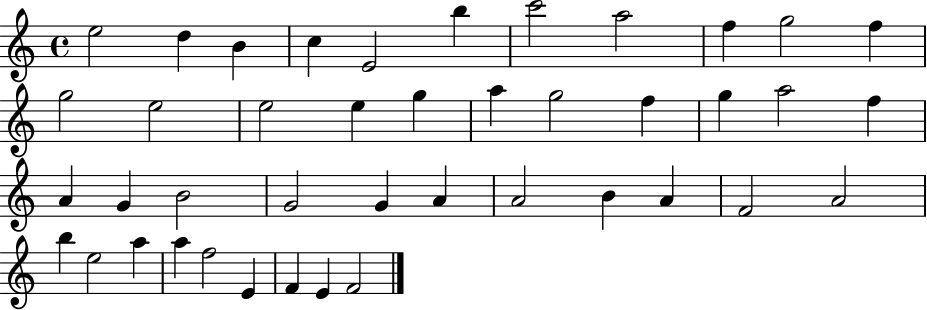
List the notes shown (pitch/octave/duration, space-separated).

E5/h D5/q B4/q C5/q E4/h B5/q C6/h A5/h F5/q G5/h F5/q G5/h E5/h E5/h E5/q G5/q A5/q G5/h F5/q G5/q A5/h F5/q A4/q G4/q B4/h G4/h G4/q A4/q A4/h B4/q A4/q F4/h A4/h B5/q E5/h A5/q A5/q F5/h E4/q F4/q E4/q F4/h